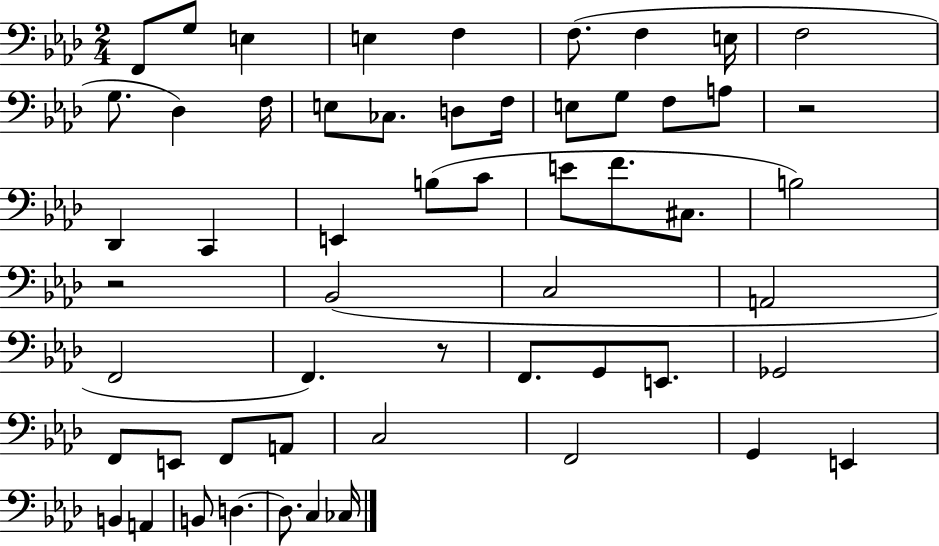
F2/e G3/e E3/q E3/q F3/q F3/e. F3/q E3/s F3/h G3/e. Db3/q F3/s E3/e Cb3/e. D3/e F3/s E3/e G3/e F3/e A3/e R/h Db2/q C2/q E2/q B3/e C4/e E4/e F4/e. C#3/e. B3/h R/h Bb2/h C3/h A2/h F2/h F2/q. R/e F2/e. G2/e E2/e. Gb2/h F2/e E2/e F2/e A2/e C3/h F2/h G2/q E2/q B2/q A2/q B2/e D3/q. D3/e. C3/q Cb3/s